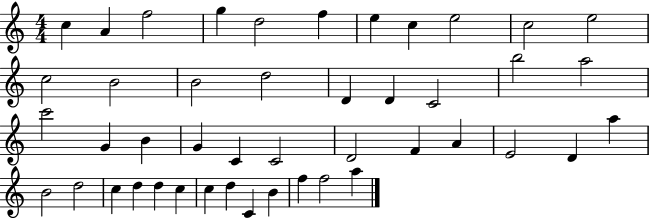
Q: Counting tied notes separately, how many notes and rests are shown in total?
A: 45